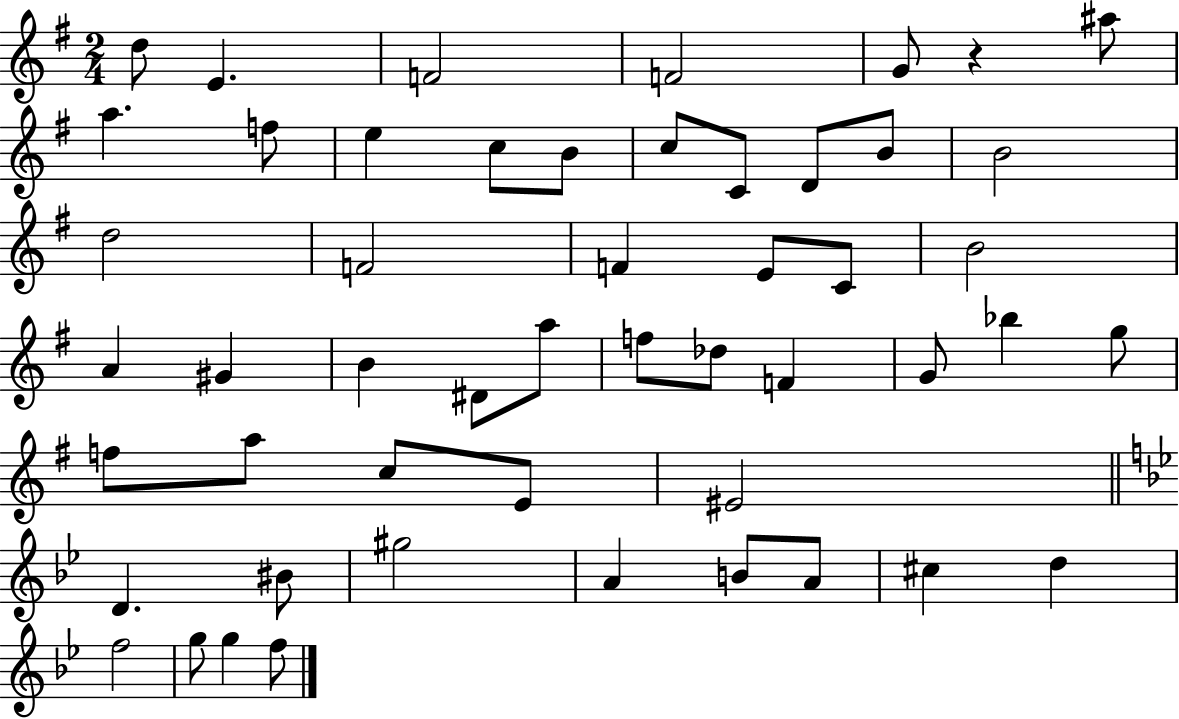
{
  \clef treble
  \numericTimeSignature
  \time 2/4
  \key g \major
  d''8 e'4. | f'2 | f'2 | g'8 r4 ais''8 | \break a''4. f''8 | e''4 c''8 b'8 | c''8 c'8 d'8 b'8 | b'2 | \break d''2 | f'2 | f'4 e'8 c'8 | b'2 | \break a'4 gis'4 | b'4 dis'8 a''8 | f''8 des''8 f'4 | g'8 bes''4 g''8 | \break f''8 a''8 c''8 e'8 | eis'2 | \bar "||" \break \key g \minor d'4. bis'8 | gis''2 | a'4 b'8 a'8 | cis''4 d''4 | \break f''2 | g''8 g''4 f''8 | \bar "|."
}